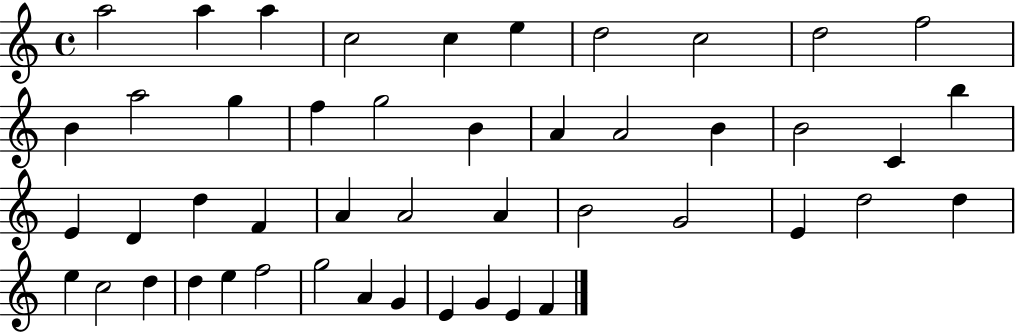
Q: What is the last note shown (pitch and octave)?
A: F4